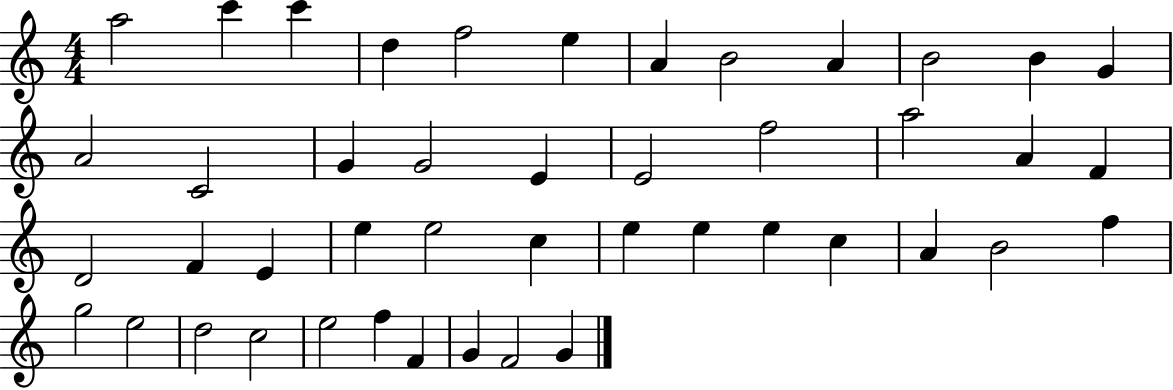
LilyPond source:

{
  \clef treble
  \numericTimeSignature
  \time 4/4
  \key c \major
  a''2 c'''4 c'''4 | d''4 f''2 e''4 | a'4 b'2 a'4 | b'2 b'4 g'4 | \break a'2 c'2 | g'4 g'2 e'4 | e'2 f''2 | a''2 a'4 f'4 | \break d'2 f'4 e'4 | e''4 e''2 c''4 | e''4 e''4 e''4 c''4 | a'4 b'2 f''4 | \break g''2 e''2 | d''2 c''2 | e''2 f''4 f'4 | g'4 f'2 g'4 | \break \bar "|."
}